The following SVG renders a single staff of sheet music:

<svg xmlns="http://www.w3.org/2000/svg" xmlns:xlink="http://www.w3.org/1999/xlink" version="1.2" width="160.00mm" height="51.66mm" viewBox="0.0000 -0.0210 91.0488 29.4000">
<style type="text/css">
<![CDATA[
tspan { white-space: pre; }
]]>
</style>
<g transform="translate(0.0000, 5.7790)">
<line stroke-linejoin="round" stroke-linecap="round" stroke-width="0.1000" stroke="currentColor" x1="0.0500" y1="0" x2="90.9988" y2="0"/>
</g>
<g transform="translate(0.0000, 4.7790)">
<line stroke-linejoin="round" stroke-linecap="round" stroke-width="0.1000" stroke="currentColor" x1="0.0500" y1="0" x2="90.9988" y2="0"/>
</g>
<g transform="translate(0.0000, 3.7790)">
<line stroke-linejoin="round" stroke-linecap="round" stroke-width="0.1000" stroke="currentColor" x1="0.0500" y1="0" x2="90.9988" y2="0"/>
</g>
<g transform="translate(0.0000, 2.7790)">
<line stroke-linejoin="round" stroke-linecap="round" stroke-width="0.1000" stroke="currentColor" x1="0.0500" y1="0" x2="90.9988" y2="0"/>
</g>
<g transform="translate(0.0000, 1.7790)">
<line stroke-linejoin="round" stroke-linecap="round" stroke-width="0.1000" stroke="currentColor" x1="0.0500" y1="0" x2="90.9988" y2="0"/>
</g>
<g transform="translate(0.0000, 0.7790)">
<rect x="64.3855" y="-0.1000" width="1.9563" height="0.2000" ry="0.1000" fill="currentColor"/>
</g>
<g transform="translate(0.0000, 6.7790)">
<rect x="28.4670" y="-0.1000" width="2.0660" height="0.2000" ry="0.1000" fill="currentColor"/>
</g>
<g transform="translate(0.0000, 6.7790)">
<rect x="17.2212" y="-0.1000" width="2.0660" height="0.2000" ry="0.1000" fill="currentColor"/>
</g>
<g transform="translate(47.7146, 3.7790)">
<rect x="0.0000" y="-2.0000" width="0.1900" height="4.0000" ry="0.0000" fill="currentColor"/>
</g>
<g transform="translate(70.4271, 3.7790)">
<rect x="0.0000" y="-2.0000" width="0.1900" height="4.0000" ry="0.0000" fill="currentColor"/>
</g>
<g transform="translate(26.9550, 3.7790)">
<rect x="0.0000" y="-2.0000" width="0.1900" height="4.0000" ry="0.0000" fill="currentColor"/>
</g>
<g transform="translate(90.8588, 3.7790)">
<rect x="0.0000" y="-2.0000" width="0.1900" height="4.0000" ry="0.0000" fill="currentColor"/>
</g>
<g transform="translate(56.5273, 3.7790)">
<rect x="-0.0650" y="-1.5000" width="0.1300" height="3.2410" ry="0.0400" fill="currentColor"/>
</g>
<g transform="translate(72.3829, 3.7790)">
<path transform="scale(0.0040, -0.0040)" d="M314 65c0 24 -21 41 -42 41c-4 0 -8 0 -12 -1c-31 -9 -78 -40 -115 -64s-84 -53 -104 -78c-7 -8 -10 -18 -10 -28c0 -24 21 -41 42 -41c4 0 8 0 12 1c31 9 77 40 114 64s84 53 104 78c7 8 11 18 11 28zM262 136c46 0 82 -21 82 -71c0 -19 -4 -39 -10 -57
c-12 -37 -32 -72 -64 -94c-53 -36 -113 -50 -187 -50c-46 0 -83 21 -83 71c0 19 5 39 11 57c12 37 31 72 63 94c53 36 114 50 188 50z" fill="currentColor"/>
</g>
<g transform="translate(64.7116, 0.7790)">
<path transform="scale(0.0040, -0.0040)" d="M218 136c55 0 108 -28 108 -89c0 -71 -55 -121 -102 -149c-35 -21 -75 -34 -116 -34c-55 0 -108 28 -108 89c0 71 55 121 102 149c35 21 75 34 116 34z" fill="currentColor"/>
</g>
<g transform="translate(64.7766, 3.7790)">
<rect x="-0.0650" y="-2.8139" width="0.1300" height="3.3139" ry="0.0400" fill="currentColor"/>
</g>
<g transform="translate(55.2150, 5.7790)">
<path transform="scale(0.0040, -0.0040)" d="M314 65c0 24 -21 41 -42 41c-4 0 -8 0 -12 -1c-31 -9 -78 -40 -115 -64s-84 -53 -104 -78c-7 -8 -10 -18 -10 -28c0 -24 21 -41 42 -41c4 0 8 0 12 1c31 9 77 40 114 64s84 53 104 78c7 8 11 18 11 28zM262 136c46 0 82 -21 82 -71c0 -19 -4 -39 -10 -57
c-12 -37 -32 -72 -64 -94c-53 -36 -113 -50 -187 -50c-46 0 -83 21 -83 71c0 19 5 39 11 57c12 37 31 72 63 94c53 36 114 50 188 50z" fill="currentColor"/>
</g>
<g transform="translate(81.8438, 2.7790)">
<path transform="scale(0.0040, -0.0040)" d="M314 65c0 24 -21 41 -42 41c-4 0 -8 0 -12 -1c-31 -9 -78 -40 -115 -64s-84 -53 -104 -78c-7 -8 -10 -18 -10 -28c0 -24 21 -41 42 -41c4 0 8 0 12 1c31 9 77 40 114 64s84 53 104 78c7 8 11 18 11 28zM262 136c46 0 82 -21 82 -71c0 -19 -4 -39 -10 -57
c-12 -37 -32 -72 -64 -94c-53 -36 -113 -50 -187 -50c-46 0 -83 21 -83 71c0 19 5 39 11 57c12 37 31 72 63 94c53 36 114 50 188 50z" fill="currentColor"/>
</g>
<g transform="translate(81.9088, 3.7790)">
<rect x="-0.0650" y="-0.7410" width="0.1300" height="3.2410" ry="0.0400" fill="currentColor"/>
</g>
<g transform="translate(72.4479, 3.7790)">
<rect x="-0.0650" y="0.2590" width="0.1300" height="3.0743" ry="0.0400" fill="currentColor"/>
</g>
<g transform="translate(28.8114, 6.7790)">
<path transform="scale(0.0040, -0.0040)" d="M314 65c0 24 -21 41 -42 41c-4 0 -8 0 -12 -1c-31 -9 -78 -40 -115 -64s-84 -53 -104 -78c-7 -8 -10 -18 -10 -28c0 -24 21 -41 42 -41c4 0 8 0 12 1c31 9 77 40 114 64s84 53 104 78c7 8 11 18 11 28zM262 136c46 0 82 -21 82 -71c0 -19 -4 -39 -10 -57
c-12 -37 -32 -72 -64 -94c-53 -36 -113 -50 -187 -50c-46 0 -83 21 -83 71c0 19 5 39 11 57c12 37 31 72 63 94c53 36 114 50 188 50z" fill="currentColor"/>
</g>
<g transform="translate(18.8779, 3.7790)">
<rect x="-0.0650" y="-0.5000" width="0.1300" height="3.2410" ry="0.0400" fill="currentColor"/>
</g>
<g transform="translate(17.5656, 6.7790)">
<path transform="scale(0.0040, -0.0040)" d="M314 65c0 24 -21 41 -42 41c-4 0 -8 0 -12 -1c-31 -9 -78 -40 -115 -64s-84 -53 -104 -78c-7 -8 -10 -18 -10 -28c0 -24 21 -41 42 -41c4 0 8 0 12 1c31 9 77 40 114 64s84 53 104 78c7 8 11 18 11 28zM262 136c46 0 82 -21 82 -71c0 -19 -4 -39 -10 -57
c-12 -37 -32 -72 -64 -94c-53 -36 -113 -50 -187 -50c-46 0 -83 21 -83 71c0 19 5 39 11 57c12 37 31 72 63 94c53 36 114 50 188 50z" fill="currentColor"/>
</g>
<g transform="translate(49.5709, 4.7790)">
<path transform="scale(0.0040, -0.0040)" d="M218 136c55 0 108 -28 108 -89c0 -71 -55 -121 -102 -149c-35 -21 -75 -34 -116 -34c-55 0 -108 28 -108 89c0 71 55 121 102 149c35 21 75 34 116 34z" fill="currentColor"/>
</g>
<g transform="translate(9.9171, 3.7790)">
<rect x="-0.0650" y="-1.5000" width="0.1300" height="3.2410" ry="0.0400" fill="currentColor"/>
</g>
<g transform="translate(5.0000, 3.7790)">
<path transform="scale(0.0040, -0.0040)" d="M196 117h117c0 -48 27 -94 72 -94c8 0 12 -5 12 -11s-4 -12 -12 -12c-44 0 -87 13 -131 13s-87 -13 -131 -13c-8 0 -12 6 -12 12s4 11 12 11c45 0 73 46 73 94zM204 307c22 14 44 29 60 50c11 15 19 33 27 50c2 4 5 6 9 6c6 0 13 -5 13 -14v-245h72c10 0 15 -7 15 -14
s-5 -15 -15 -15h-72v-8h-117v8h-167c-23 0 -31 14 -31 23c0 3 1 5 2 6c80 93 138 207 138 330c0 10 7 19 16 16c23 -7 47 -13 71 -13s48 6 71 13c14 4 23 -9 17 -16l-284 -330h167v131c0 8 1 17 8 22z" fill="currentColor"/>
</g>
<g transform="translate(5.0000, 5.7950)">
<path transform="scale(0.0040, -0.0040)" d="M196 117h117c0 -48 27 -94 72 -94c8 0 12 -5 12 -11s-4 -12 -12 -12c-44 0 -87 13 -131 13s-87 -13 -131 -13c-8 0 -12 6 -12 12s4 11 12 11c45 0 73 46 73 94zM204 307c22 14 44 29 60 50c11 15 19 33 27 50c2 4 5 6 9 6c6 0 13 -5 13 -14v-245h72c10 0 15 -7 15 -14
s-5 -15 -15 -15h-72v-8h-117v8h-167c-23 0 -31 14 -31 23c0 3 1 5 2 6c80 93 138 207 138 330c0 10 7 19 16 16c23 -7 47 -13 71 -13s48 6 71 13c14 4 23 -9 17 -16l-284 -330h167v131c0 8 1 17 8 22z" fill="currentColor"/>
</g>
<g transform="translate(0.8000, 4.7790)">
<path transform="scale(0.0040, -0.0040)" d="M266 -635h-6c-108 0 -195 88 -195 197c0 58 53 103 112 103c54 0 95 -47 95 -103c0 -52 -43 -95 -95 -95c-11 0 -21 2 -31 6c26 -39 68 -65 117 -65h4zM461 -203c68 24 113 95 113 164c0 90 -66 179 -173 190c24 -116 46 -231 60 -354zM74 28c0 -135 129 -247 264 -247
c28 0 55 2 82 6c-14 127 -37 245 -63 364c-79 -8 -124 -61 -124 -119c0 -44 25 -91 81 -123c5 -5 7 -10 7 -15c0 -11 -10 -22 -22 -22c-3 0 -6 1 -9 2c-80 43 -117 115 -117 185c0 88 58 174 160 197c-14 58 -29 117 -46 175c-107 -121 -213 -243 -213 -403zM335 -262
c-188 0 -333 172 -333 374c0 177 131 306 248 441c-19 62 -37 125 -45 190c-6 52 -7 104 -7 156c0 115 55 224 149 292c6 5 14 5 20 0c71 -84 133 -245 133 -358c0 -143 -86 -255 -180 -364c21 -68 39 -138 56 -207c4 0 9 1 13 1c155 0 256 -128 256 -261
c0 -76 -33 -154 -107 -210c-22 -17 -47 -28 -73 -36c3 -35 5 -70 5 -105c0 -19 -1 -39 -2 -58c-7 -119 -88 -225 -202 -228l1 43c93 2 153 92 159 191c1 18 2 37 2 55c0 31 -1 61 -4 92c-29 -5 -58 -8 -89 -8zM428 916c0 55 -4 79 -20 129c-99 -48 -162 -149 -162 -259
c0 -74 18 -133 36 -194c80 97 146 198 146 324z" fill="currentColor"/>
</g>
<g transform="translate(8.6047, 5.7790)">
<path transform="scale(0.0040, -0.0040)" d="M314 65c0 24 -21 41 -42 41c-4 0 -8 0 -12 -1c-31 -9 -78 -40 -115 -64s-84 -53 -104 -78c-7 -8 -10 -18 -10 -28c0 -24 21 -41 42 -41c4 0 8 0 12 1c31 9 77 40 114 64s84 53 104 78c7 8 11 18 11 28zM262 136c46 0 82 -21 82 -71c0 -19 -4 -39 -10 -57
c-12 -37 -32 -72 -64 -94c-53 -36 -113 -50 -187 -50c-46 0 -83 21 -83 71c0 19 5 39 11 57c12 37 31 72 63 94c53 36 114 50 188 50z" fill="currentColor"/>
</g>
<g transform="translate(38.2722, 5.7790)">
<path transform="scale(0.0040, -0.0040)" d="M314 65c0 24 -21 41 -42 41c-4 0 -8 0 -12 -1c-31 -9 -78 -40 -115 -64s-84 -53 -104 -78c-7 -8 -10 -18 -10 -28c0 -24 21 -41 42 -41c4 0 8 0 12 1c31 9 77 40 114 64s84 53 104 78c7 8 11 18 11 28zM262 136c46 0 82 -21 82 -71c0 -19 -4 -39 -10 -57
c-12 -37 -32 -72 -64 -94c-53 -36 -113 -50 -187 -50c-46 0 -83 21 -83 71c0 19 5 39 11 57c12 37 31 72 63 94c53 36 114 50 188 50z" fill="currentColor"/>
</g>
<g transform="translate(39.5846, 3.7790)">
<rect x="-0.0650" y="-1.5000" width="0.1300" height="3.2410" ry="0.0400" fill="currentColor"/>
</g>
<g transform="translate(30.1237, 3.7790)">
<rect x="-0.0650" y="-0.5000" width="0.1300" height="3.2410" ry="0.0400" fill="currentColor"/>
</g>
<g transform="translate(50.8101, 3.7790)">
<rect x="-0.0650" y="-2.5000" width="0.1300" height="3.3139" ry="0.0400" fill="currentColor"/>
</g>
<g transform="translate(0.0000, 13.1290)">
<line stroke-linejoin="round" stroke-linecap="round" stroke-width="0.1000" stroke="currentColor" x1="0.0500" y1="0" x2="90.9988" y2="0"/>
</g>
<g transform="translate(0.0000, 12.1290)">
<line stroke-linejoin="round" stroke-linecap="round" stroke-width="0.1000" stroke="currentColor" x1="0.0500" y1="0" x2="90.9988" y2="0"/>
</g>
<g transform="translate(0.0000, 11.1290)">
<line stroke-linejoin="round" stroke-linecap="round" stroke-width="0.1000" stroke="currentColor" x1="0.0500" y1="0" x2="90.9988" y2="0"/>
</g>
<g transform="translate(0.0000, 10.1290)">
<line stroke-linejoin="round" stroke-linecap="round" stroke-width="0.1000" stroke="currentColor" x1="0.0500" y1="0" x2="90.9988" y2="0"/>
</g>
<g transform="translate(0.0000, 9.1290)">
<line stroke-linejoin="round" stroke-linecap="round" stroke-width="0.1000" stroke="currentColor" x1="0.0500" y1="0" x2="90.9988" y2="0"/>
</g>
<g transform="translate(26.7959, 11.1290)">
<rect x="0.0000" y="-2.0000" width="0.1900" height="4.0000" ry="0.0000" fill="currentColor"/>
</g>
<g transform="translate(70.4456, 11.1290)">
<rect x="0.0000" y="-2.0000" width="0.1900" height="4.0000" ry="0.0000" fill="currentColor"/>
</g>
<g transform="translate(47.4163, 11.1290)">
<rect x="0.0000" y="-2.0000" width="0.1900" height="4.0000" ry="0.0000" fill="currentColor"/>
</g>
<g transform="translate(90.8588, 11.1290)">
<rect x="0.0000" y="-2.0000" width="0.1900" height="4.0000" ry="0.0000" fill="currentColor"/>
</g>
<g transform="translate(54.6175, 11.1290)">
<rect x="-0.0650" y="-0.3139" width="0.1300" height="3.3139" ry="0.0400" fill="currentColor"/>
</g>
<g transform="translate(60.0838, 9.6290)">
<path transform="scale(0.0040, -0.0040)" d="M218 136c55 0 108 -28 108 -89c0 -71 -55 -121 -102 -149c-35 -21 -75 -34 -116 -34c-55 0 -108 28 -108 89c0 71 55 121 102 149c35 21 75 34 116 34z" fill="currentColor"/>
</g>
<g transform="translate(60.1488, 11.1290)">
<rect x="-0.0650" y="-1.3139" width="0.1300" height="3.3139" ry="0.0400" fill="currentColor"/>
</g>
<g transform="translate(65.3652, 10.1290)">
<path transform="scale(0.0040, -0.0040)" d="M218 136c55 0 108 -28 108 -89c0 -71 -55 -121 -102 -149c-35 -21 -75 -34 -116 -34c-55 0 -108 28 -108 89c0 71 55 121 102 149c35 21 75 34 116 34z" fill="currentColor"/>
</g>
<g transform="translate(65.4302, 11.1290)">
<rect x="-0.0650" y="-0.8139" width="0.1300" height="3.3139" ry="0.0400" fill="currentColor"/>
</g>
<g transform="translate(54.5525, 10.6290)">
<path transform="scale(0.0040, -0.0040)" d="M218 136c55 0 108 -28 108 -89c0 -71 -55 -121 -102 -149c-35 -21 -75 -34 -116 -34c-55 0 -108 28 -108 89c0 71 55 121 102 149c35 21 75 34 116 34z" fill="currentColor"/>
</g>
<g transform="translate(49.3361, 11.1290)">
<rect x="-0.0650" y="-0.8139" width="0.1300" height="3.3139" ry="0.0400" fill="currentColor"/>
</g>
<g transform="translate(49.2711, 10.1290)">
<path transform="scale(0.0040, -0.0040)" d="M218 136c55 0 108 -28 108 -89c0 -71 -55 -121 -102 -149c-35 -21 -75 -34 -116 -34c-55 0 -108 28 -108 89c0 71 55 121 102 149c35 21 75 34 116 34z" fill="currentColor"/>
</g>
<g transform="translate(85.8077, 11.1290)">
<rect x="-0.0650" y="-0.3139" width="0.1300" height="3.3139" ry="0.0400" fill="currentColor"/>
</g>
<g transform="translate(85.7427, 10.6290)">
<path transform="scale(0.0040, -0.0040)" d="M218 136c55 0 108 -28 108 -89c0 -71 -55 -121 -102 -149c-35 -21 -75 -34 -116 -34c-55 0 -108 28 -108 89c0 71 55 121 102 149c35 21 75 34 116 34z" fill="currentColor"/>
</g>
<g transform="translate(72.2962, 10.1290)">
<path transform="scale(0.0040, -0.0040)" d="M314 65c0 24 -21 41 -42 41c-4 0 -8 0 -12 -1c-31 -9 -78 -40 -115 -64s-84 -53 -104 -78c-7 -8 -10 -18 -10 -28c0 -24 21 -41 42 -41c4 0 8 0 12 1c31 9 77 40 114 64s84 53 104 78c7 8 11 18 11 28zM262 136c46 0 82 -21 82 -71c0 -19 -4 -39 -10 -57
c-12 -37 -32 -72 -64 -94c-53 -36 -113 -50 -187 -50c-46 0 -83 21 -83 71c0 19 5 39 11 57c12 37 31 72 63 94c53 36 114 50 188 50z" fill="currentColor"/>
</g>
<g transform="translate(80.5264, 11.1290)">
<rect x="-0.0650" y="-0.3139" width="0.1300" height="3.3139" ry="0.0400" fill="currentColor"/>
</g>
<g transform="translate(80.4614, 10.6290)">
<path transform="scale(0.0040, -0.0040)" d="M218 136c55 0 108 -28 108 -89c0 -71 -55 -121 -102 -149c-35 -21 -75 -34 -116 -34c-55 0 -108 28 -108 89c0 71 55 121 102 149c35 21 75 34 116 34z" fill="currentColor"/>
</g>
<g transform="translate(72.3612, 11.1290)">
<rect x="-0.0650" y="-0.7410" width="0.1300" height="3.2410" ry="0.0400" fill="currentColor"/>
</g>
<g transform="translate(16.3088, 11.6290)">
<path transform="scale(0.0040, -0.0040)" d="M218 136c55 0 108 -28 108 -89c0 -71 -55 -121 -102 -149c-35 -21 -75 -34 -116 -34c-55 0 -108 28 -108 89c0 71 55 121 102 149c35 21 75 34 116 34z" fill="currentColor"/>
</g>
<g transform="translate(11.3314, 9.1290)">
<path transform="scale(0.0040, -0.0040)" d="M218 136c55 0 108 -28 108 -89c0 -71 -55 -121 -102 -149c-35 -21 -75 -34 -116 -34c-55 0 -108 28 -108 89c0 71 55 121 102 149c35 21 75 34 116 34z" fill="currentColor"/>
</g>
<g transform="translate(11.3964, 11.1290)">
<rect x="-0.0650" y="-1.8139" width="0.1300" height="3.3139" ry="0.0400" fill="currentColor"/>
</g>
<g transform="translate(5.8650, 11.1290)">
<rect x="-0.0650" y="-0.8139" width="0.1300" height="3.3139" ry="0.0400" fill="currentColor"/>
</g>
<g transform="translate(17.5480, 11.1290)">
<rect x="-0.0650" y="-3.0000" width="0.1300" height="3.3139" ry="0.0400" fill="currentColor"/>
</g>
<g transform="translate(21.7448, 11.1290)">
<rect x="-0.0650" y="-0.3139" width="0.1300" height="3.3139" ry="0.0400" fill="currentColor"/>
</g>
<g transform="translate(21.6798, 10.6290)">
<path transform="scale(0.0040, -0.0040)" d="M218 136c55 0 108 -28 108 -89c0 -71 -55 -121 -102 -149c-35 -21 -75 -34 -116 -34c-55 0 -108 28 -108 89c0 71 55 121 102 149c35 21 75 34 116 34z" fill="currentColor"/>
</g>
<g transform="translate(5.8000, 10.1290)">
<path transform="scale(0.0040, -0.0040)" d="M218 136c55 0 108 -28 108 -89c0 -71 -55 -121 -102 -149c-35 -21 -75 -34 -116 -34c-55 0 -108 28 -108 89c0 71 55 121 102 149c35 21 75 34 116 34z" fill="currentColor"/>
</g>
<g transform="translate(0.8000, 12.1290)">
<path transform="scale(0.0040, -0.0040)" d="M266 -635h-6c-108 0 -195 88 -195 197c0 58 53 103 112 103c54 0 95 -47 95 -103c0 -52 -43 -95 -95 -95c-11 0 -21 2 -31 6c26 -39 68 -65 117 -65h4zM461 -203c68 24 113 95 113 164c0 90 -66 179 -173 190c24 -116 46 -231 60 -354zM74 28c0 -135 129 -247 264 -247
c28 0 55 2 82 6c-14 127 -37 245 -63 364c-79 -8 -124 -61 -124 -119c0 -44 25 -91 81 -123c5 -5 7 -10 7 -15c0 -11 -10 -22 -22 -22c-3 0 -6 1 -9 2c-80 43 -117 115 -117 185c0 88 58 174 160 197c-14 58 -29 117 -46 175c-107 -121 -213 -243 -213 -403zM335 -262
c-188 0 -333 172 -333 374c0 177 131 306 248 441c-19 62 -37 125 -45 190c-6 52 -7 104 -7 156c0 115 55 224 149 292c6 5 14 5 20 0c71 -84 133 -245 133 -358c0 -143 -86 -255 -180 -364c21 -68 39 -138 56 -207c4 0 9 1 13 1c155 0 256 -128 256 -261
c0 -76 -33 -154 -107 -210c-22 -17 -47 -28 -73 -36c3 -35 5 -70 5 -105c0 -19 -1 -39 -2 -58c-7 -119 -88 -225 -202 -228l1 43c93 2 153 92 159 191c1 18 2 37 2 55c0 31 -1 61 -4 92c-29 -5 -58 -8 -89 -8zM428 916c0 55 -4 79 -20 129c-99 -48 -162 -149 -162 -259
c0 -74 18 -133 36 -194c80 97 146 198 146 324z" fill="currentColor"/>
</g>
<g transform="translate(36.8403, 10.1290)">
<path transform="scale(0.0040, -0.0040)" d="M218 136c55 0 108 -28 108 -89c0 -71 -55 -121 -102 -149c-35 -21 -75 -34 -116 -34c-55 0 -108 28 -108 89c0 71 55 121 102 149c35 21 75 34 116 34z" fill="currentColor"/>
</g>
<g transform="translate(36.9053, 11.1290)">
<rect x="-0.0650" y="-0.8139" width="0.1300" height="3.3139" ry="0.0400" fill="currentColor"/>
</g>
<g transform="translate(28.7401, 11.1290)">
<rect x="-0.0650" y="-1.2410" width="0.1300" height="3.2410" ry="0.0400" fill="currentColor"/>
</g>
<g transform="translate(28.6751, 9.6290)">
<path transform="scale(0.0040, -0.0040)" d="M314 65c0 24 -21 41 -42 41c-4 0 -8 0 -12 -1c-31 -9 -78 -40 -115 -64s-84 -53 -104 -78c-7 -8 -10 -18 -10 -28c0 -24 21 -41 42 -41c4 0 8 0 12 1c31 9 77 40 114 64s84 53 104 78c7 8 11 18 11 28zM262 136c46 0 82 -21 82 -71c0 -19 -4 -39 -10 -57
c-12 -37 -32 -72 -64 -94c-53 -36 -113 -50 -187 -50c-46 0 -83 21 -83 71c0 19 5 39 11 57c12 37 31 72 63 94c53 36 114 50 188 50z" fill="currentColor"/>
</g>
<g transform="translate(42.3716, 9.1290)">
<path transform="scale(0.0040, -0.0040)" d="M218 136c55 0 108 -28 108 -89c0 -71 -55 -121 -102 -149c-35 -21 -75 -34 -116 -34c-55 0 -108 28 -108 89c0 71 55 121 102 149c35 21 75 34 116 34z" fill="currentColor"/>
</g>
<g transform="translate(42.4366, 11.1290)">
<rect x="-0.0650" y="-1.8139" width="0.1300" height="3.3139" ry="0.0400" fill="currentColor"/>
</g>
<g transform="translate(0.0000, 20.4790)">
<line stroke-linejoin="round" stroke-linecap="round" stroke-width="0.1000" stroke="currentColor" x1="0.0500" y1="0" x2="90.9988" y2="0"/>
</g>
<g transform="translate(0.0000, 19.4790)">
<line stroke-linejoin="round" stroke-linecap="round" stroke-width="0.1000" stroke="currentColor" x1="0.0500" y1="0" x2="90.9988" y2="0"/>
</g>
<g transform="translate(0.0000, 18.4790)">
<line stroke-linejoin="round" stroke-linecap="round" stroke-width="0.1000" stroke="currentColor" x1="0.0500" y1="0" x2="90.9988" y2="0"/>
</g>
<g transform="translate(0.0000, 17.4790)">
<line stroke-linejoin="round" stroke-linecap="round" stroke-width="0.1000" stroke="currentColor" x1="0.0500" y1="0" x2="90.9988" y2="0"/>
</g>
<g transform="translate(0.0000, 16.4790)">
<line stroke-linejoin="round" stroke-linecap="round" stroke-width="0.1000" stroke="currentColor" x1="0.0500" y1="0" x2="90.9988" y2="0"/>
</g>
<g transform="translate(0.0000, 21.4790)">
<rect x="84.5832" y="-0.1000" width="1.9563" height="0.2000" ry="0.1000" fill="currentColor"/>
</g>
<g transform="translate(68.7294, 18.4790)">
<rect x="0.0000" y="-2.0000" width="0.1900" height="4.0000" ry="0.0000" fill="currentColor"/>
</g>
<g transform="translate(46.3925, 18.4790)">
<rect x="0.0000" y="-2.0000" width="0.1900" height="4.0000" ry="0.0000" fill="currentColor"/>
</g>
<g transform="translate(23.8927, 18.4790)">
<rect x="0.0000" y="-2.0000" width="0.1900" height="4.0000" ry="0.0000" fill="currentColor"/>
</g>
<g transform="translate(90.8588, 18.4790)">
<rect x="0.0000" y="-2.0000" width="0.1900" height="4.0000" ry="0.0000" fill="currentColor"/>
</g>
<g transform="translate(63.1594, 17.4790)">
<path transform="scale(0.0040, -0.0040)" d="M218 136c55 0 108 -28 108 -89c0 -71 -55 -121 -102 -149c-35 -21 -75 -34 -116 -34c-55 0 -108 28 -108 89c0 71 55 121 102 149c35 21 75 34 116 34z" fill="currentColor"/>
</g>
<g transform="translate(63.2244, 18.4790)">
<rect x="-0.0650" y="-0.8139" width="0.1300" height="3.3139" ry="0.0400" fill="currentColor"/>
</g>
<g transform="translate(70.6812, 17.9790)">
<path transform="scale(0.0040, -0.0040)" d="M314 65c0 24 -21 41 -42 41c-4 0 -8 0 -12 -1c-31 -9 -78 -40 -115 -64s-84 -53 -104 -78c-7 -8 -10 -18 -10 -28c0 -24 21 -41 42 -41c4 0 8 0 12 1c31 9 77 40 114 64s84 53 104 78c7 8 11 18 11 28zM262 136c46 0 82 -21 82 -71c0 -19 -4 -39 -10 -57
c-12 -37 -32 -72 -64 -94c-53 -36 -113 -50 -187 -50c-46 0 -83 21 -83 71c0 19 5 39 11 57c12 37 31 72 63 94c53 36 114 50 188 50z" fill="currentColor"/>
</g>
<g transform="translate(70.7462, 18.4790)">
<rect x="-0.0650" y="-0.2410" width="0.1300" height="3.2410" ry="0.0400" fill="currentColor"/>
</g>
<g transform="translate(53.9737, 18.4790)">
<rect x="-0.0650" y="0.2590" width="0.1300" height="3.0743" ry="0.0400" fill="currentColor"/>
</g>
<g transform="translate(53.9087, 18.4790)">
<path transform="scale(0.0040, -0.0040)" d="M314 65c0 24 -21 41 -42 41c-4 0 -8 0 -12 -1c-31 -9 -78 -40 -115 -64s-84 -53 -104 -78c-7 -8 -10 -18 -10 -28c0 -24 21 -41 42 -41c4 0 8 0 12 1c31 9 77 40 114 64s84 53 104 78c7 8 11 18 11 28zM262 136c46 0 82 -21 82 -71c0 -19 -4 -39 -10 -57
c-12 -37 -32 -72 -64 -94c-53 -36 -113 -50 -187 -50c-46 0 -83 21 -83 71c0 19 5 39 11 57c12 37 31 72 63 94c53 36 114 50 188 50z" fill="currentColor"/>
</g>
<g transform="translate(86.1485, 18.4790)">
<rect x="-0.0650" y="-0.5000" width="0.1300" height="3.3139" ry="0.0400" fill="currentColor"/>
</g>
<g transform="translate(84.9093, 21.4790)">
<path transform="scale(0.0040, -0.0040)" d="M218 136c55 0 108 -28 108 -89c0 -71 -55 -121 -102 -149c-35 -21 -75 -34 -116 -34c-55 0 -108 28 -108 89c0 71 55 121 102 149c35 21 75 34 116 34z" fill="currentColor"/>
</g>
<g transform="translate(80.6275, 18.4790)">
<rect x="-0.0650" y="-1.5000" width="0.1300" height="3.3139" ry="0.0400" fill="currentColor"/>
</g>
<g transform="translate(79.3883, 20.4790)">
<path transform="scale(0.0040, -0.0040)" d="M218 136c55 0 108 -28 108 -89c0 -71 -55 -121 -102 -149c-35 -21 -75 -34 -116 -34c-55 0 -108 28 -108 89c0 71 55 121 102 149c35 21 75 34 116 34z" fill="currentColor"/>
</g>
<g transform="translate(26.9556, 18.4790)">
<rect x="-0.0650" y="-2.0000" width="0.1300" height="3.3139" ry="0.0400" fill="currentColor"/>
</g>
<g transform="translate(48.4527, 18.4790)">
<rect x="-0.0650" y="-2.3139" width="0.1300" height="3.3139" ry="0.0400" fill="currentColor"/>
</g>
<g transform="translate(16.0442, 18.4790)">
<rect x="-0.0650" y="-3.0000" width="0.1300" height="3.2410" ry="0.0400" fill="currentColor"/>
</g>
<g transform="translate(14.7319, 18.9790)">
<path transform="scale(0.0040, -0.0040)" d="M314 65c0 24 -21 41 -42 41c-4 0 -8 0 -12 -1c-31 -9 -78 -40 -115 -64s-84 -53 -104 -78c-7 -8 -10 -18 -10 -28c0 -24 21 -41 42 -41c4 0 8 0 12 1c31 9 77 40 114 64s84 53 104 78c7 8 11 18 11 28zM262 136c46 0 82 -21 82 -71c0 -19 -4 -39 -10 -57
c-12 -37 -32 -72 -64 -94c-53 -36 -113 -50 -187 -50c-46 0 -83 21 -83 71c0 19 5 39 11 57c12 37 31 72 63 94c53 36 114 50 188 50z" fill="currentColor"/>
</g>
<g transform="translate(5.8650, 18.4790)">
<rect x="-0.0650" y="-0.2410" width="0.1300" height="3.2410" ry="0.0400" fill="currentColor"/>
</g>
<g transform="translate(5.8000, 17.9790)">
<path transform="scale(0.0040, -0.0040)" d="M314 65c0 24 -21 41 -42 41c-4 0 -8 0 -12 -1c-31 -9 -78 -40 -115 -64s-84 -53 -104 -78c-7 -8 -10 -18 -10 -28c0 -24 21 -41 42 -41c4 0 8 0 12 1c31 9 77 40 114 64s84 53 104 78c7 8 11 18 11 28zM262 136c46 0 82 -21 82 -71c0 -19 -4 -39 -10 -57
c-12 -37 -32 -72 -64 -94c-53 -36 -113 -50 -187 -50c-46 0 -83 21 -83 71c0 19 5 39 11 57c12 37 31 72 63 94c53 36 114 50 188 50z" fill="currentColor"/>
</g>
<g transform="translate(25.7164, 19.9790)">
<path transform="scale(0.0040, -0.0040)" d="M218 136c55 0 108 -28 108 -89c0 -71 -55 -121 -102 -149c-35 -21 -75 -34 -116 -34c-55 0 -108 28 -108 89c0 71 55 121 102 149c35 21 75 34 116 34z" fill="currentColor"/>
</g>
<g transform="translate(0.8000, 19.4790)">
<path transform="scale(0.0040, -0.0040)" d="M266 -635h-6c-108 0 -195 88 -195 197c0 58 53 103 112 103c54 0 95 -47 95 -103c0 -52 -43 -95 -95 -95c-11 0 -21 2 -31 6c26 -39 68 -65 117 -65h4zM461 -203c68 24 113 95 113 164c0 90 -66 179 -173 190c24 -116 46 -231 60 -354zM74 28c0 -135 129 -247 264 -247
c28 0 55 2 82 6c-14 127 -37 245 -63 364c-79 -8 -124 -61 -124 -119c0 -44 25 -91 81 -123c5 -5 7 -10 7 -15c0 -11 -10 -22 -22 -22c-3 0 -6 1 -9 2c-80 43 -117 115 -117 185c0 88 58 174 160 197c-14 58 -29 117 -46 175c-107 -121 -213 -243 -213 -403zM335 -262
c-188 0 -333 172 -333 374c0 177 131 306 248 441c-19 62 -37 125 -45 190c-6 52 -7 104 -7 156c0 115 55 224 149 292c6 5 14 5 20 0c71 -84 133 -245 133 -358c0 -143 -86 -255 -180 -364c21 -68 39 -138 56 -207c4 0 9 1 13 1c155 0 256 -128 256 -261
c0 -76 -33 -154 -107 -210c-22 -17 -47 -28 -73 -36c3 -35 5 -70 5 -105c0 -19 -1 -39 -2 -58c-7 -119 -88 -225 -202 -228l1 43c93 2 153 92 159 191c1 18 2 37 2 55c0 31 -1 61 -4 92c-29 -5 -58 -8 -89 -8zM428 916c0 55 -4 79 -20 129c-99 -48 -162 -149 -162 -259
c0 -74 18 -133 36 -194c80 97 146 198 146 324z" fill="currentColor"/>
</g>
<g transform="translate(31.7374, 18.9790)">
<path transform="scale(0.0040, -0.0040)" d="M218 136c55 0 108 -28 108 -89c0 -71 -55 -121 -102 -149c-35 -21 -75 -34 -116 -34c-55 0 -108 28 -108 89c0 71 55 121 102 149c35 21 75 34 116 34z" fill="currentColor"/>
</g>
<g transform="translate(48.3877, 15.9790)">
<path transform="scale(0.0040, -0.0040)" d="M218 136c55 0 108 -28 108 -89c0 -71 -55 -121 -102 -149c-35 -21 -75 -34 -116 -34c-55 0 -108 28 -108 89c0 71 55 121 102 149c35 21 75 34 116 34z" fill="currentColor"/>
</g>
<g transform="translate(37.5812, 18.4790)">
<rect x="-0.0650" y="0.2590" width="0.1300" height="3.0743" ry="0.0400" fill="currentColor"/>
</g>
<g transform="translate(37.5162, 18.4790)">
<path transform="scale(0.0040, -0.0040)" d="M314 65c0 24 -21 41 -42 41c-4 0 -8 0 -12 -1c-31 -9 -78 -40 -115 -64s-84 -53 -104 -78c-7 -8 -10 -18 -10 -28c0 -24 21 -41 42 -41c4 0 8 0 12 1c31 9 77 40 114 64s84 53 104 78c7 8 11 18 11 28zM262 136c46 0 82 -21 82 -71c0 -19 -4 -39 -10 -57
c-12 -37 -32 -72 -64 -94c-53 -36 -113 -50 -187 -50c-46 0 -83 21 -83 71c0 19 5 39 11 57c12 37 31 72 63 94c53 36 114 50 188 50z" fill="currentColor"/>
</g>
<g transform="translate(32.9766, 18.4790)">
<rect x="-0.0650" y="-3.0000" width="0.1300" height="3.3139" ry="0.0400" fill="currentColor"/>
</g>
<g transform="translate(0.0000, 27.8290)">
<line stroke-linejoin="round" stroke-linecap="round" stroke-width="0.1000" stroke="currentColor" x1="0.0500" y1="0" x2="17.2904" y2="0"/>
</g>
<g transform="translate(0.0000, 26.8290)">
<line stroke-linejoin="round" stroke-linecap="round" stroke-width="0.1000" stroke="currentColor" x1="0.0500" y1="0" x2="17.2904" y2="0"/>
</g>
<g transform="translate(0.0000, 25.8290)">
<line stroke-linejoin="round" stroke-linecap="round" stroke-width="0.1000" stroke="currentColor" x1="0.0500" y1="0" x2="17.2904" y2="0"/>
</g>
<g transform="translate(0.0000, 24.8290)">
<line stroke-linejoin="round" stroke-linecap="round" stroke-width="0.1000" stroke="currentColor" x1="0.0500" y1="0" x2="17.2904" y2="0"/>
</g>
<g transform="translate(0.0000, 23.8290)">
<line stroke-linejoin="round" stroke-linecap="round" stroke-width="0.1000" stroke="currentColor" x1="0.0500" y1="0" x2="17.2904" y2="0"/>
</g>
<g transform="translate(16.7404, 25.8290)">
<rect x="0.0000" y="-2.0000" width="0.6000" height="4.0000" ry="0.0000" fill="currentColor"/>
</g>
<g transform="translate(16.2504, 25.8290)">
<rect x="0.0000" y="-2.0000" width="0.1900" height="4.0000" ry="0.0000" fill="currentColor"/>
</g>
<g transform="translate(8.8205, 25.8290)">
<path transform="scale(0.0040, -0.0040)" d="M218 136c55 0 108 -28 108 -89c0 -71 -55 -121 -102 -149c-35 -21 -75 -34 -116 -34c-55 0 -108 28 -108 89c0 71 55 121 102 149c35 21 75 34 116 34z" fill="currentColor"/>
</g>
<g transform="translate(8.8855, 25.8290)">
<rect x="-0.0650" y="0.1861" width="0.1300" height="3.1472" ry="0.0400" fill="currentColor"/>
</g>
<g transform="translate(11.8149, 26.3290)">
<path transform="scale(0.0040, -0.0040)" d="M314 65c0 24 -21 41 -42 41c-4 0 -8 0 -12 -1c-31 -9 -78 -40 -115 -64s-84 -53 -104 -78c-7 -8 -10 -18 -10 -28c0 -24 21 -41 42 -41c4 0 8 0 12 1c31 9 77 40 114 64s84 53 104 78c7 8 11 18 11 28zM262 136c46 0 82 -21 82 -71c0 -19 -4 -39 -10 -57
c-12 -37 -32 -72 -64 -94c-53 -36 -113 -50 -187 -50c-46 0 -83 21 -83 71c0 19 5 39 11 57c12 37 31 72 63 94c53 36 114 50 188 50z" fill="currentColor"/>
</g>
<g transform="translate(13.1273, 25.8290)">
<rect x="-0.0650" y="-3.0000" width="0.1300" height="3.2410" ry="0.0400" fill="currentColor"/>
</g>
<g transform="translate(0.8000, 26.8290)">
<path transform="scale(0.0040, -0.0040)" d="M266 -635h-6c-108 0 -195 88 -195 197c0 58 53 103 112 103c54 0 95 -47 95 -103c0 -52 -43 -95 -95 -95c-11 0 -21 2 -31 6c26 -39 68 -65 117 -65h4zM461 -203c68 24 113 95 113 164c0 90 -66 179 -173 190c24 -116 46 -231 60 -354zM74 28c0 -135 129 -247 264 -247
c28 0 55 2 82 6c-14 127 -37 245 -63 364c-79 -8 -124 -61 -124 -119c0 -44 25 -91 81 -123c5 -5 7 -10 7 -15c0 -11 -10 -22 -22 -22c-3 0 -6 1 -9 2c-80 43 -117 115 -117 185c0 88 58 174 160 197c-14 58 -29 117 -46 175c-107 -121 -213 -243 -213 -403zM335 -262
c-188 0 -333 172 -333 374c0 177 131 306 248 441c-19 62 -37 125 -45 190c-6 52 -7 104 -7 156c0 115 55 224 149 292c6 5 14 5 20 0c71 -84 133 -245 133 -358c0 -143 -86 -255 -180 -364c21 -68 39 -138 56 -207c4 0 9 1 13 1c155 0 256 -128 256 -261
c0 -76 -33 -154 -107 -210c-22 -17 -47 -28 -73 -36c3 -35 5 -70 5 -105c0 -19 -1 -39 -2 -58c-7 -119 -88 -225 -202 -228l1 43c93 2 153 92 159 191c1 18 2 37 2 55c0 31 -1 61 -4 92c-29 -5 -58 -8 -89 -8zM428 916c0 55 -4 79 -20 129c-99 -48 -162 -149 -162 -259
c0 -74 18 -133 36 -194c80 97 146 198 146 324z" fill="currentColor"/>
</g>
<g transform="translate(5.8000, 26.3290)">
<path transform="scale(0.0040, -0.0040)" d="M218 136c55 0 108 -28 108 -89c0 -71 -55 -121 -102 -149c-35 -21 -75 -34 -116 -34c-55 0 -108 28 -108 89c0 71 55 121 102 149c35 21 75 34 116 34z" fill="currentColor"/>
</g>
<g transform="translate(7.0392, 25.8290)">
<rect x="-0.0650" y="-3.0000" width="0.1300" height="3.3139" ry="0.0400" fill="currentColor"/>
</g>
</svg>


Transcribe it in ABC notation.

X:1
T:
M:4/4
L:1/8
K:C
E4 C4 | C4 E4 | G2 E4 a2 | B4 d4 |
d2 f2 A2 c2 | e4 d2 f2 | d2 c2 e2 d2 | d4 c2 c2 |
c4 A4 | F2 A2 B4 | g2 B4 d2 | c4 E2 C2 |
A2 B2 A4 |]